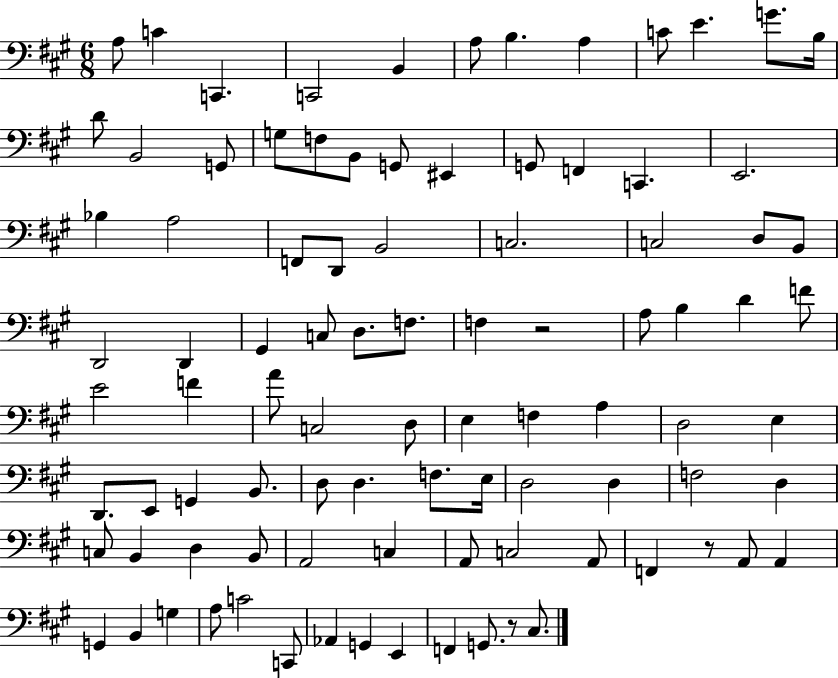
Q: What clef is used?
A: bass